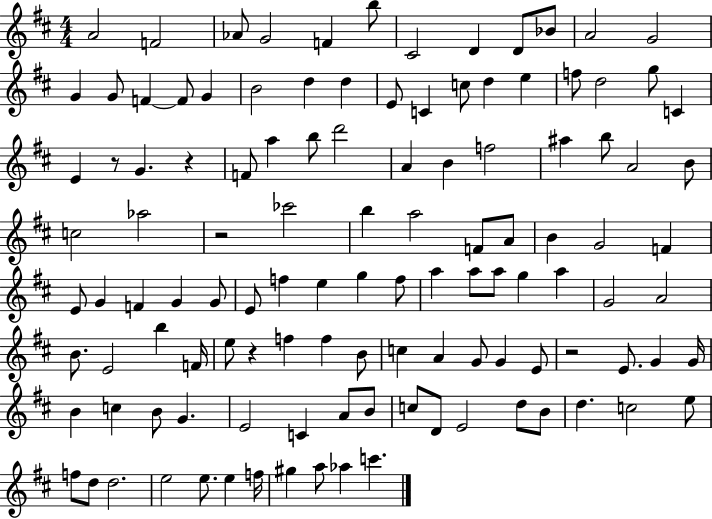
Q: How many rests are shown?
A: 5